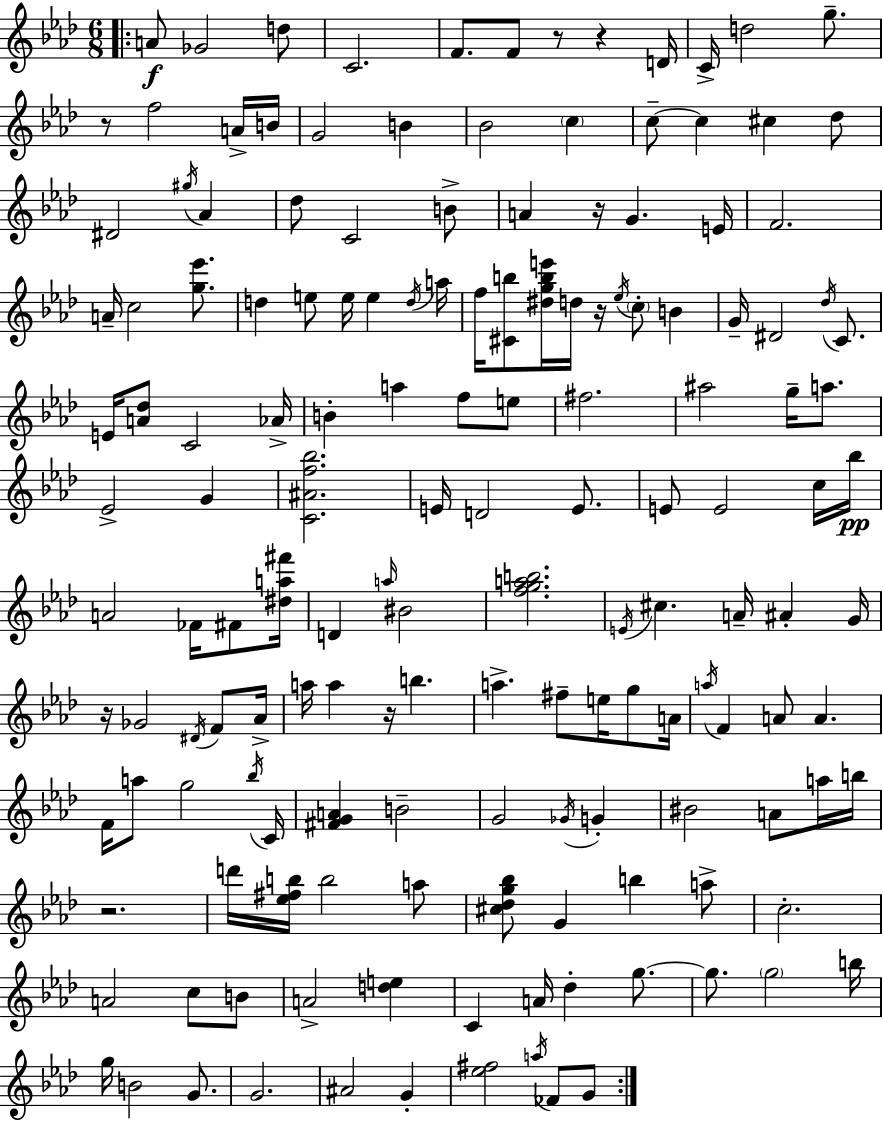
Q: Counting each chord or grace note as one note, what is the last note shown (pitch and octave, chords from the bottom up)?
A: G4